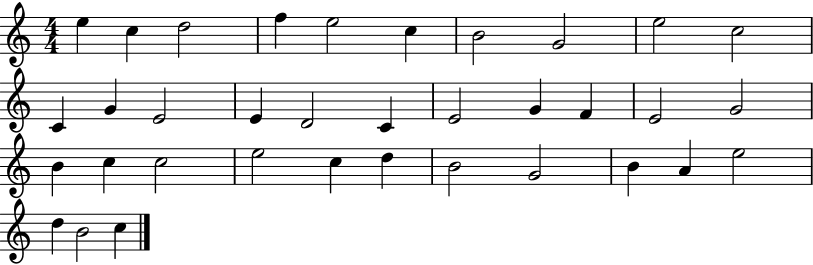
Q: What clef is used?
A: treble